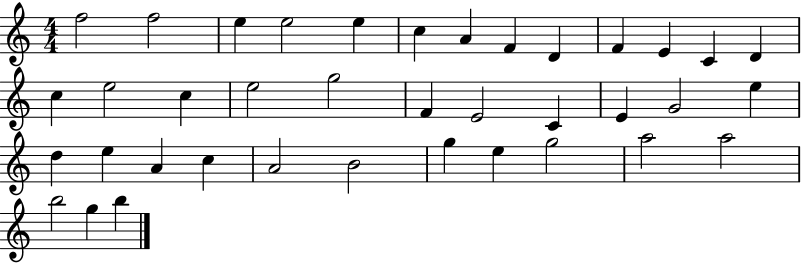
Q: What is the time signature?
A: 4/4